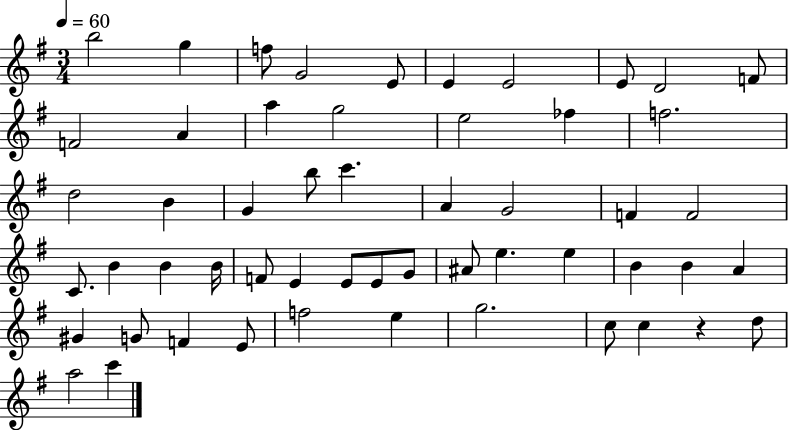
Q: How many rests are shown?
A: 1